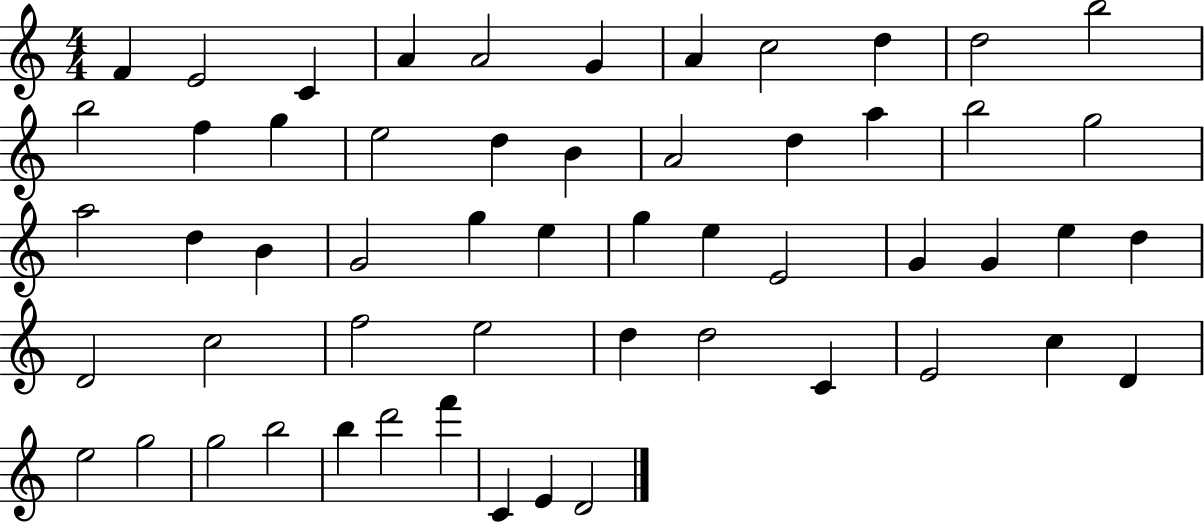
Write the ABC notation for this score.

X:1
T:
M:4/4
L:1/8
K:C
F2 E4 C2 | A2 A4 G2 | A2 c4 d2 | d4 b4 |
b4 f2 g2 | e4 d2 B2 | A4 d2 a2 | b4 g4 |
a4 d2 B2 | G4 g2 e2 | g2 e2 E4 | G2 G2 e2 d2 |
D4 c4 | f4 e4 | d2 d4 C2 | E4 c2 D2 |
e4 g4 | g4 b4 | b2 d'4 f'2 | C2 E2 D4 |]